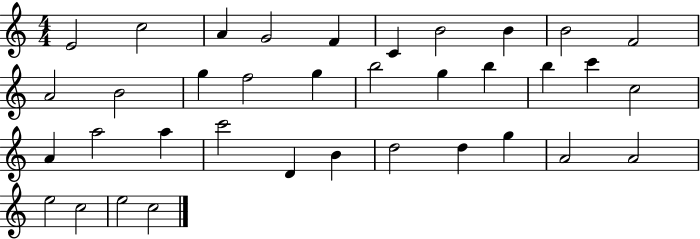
E4/h C5/h A4/q G4/h F4/q C4/q B4/h B4/q B4/h F4/h A4/h B4/h G5/q F5/h G5/q B5/h G5/q B5/q B5/q C6/q C5/h A4/q A5/h A5/q C6/h D4/q B4/q D5/h D5/q G5/q A4/h A4/h E5/h C5/h E5/h C5/h